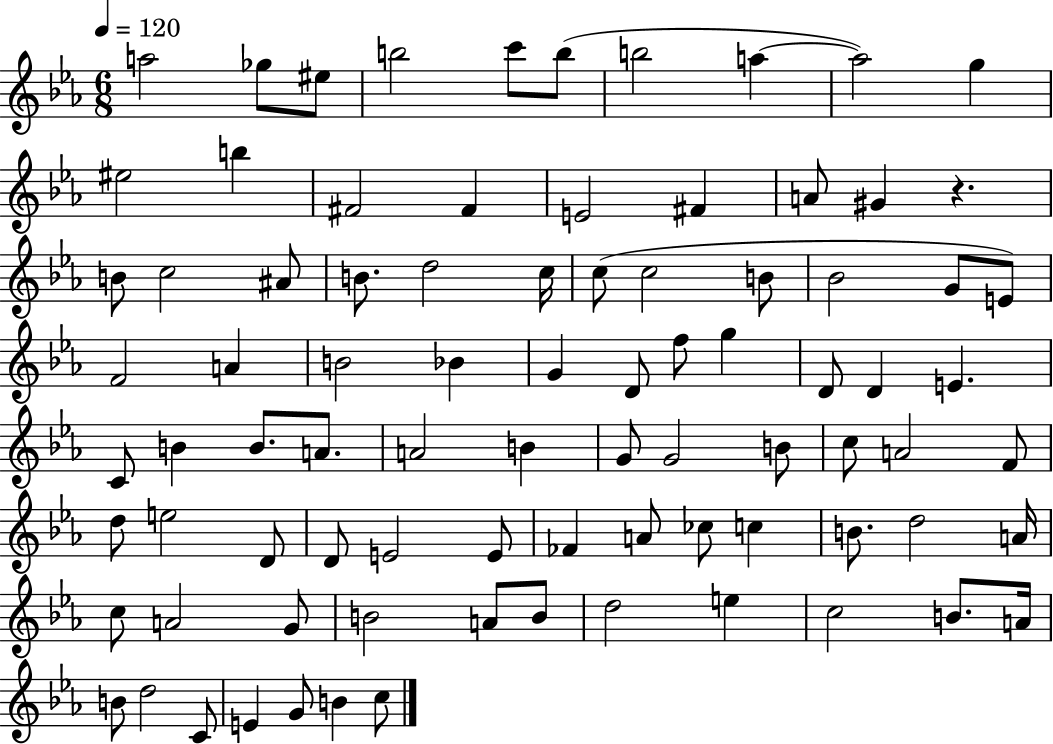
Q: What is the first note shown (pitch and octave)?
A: A5